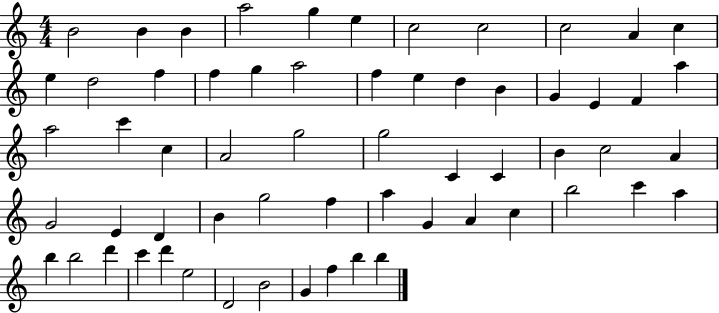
X:1
T:
M:4/4
L:1/8
K:C
B4 B2 B2 | a4 g2 e2 | c4 c4 | c4 A2 c2 |
e2 d4 f2 | f2 g2 a4 | f2 e2 d2 B2 | G2 E2 F2 a2 |
a4 c'2 c2 | A4 g4 | g4 C2 C2 | B2 c4 A2 |
G4 E2 D2 | B2 g4 f2 | a2 G2 A2 c2 | b4 c'2 a2 |
b2 b4 d'2 | c'2 d'2 e4 | D4 B4 | G2 f2 b2 b2 |]